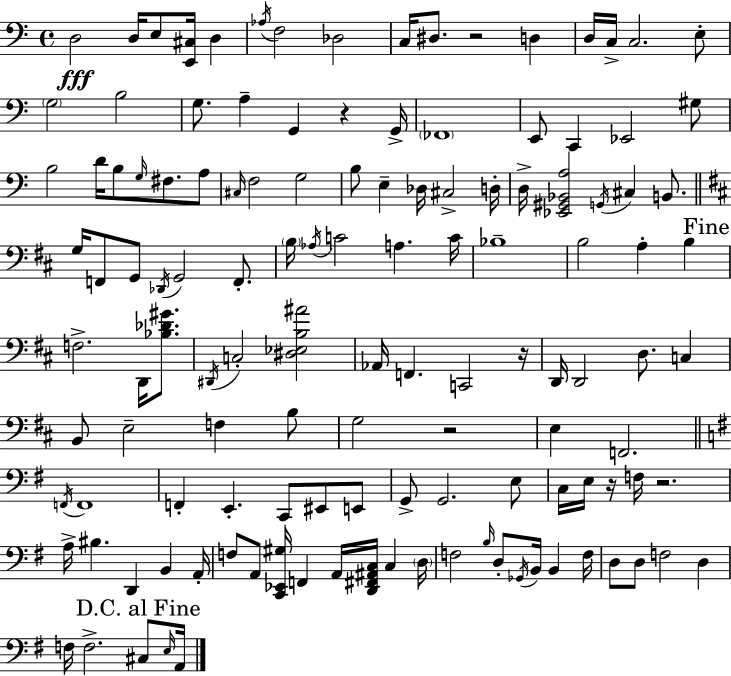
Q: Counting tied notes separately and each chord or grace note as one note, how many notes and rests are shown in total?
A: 128